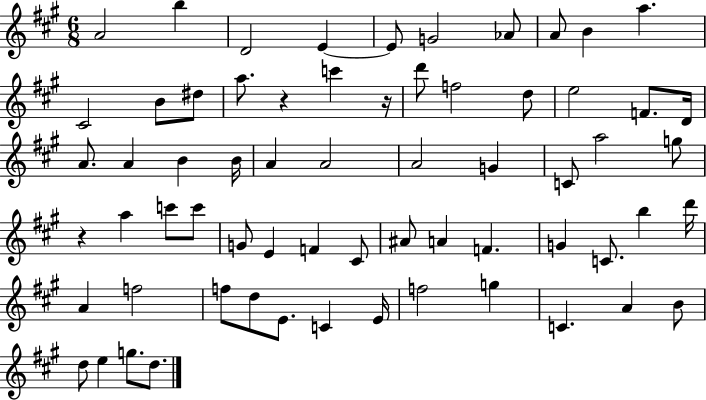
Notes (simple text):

A4/h B5/q D4/h E4/q E4/e G4/h Ab4/e A4/e B4/q A5/q. C#4/h B4/e D#5/e A5/e. R/q C6/q R/s D6/e F5/h D5/e E5/h F4/e. D4/s A4/e. A4/q B4/q B4/s A4/q A4/h A4/h G4/q C4/e A5/h G5/e R/q A5/q C6/e C6/e G4/e E4/q F4/q C#4/e A#4/e A4/q F4/q. G4/q C4/e. B5/q D6/s A4/q F5/h F5/e D5/e E4/e. C4/q E4/s F5/h G5/q C4/q. A4/q B4/e D5/e E5/q G5/e. D5/e.